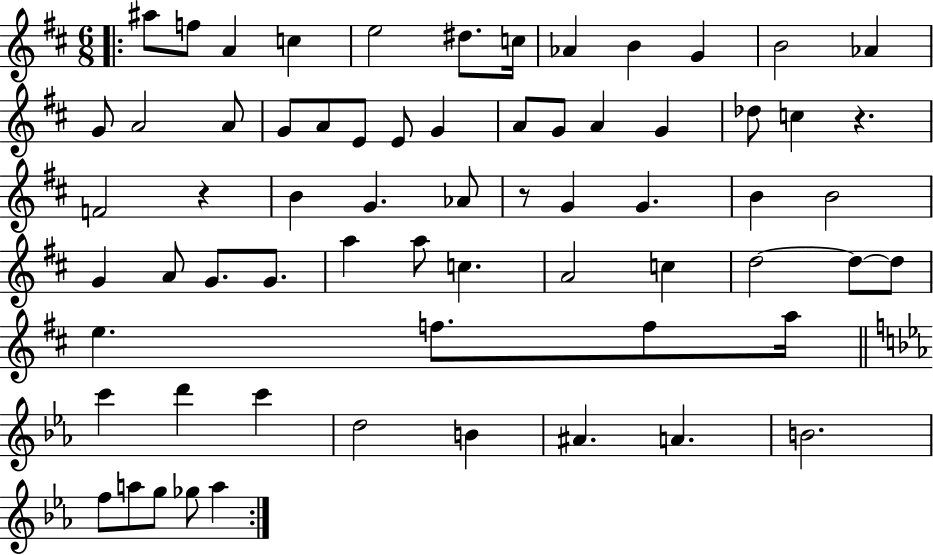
A#5/e F5/e A4/q C5/q E5/h D#5/e. C5/s Ab4/q B4/q G4/q B4/h Ab4/q G4/e A4/h A4/e G4/e A4/e E4/e E4/e G4/q A4/e G4/e A4/q G4/q Db5/e C5/q R/q. F4/h R/q B4/q G4/q. Ab4/e R/e G4/q G4/q. B4/q B4/h G4/q A4/e G4/e. G4/e. A5/q A5/e C5/q. A4/h C5/q D5/h D5/e D5/e E5/q. F5/e. F5/e A5/s C6/q D6/q C6/q D5/h B4/q A#4/q. A4/q. B4/h. F5/e A5/e G5/e Gb5/e A5/q